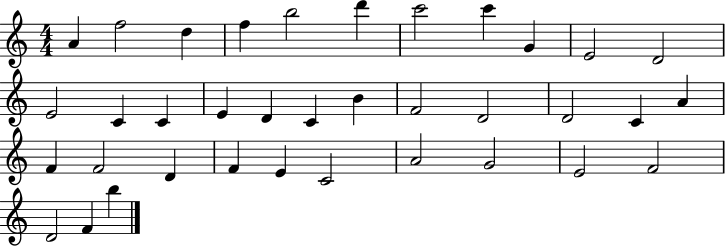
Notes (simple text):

A4/q F5/h D5/q F5/q B5/h D6/q C6/h C6/q G4/q E4/h D4/h E4/h C4/q C4/q E4/q D4/q C4/q B4/q F4/h D4/h D4/h C4/q A4/q F4/q F4/h D4/q F4/q E4/q C4/h A4/h G4/h E4/h F4/h D4/h F4/q B5/q